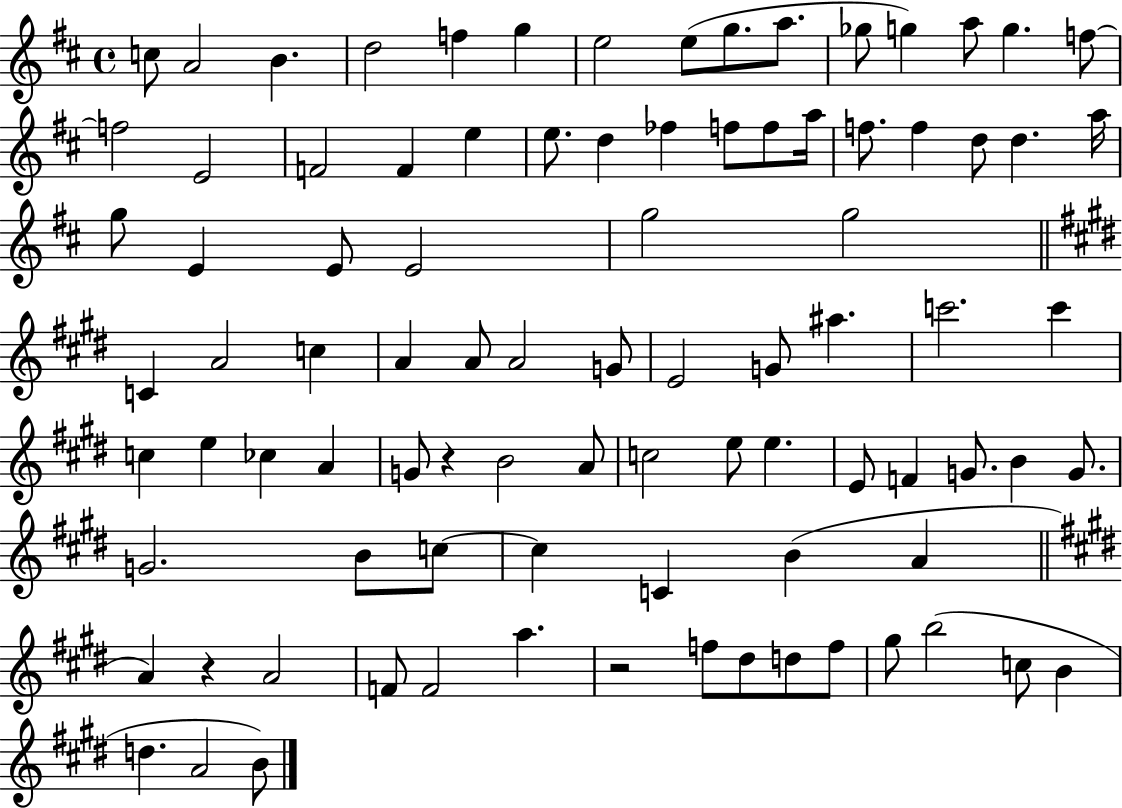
C5/e A4/h B4/q. D5/h F5/q G5/q E5/h E5/e G5/e. A5/e. Gb5/e G5/q A5/e G5/q. F5/e F5/h E4/h F4/h F4/q E5/q E5/e. D5/q Fb5/q F5/e F5/e A5/s F5/e. F5/q D5/e D5/q. A5/s G5/e E4/q E4/e E4/h G5/h G5/h C4/q A4/h C5/q A4/q A4/e A4/h G4/e E4/h G4/e A#5/q. C6/h. C6/q C5/q E5/q Cb5/q A4/q G4/e R/q B4/h A4/e C5/h E5/e E5/q. E4/e F4/q G4/e. B4/q G4/e. G4/h. B4/e C5/e C5/q C4/q B4/q A4/q A4/q R/q A4/h F4/e F4/h A5/q. R/h F5/e D#5/e D5/e F5/e G#5/e B5/h C5/e B4/q D5/q. A4/h B4/e